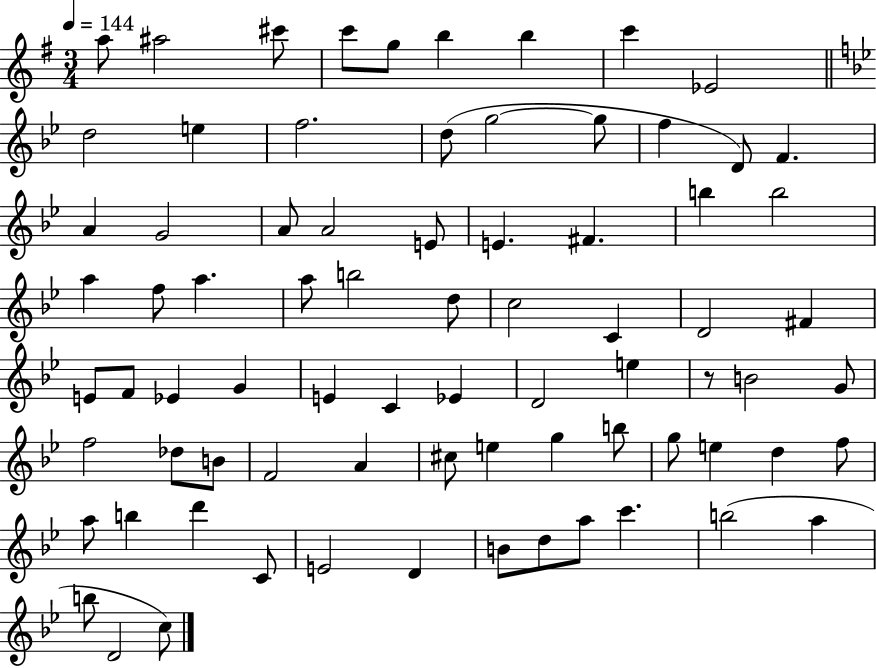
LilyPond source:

{
  \clef treble
  \numericTimeSignature
  \time 3/4
  \key g \major
  \tempo 4 = 144
  a''8 ais''2 cis'''8 | c'''8 g''8 b''4 b''4 | c'''4 ees'2 | \bar "||" \break \key bes \major d''2 e''4 | f''2. | d''8( g''2~ g''8 | f''4 d'8) f'4. | \break a'4 g'2 | a'8 a'2 e'8 | e'4. fis'4. | b''4 b''2 | \break a''4 f''8 a''4. | a''8 b''2 d''8 | c''2 c'4 | d'2 fis'4 | \break e'8 f'8 ees'4 g'4 | e'4 c'4 ees'4 | d'2 e''4 | r8 b'2 g'8 | \break f''2 des''8 b'8 | f'2 a'4 | cis''8 e''4 g''4 b''8 | g''8 e''4 d''4 f''8 | \break a''8 b''4 d'''4 c'8 | e'2 d'4 | b'8 d''8 a''8 c'''4. | b''2( a''4 | \break b''8 d'2 c''8) | \bar "|."
}